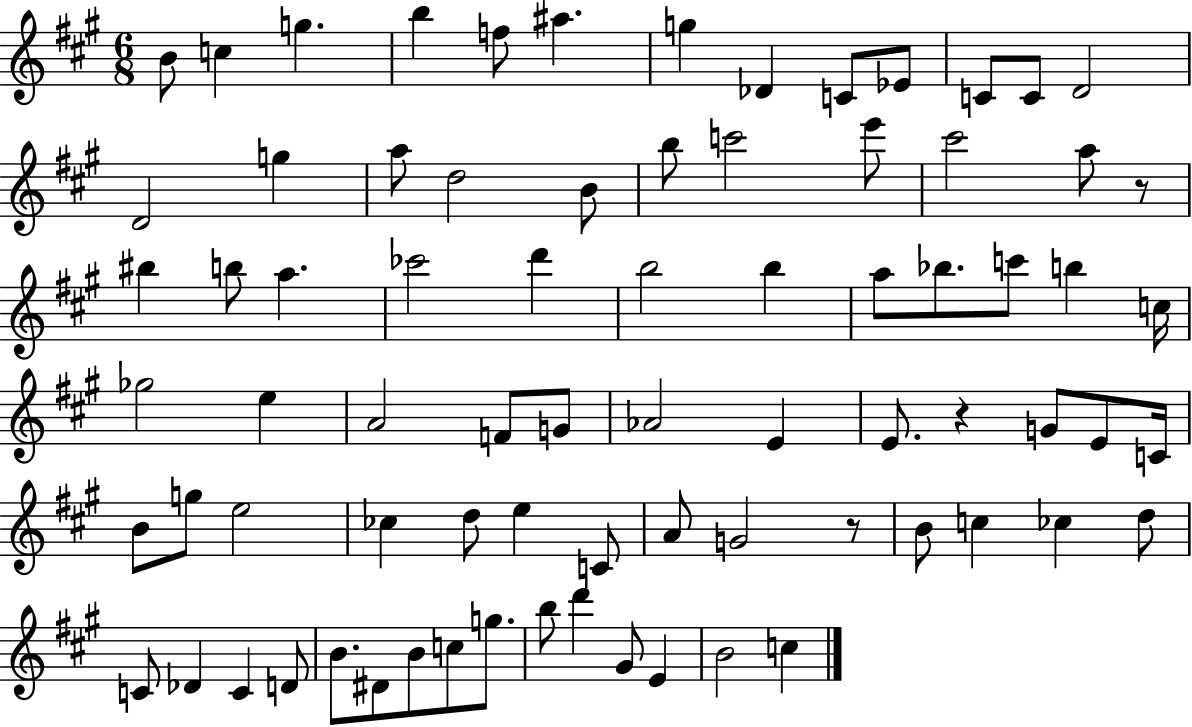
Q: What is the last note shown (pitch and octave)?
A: C5